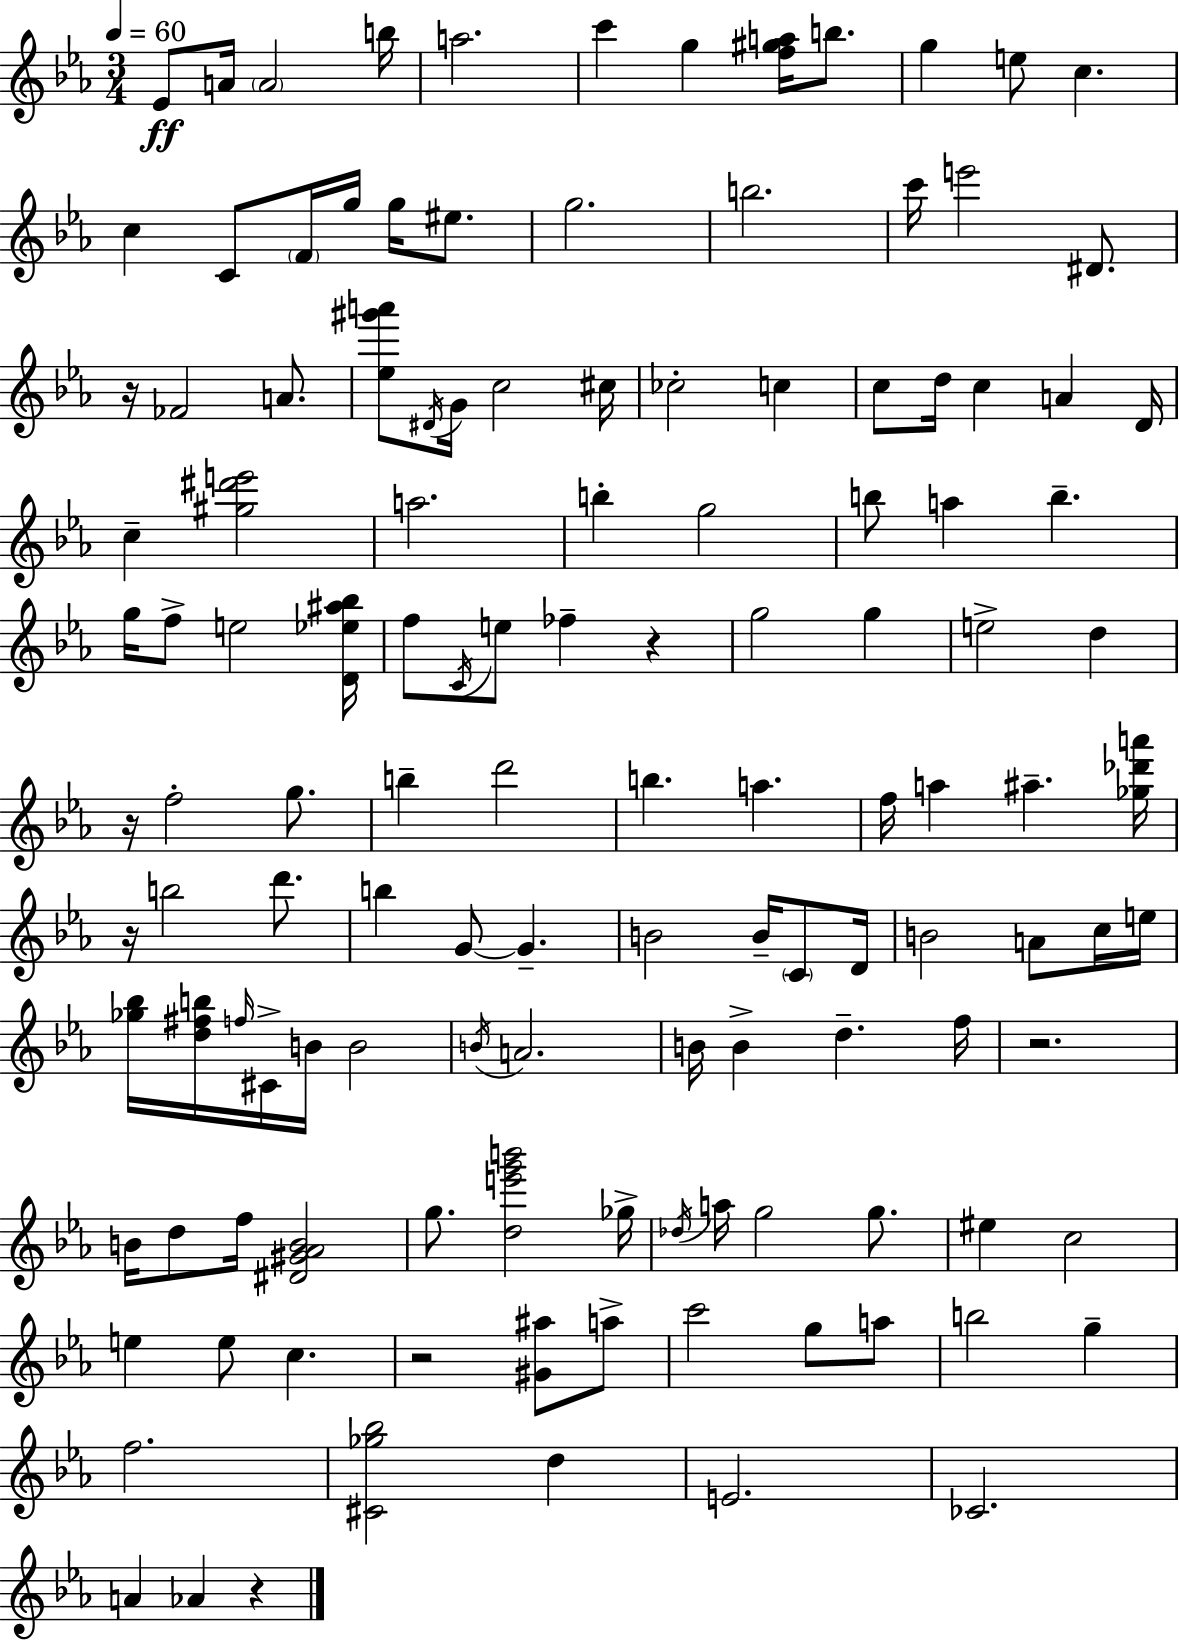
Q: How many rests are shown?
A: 7